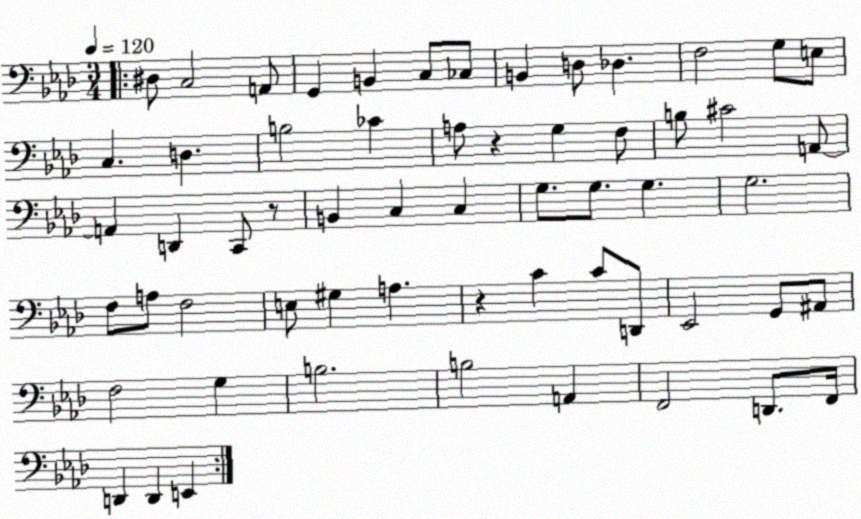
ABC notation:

X:1
T:
M:3/4
L:1/8
Q:1/4=120
K:Ab clef=bass
|: ^D, C,4 =A,, | G,,2 =B,,2 C, _C, | =B,,2 =D, _D,3 | F,4 G, =E, |
C,3 =D,3 | =B,4 _C2 | =A, z2 G,2 F, | =B, ^C4 =A,,- |
=A,,2 =D,,2 C,, z | =B,,2 C,2 C,2 | G,3/2 G,3/2 G,3 | G,6 |
F, =A, F,4 | =E, ^G,2 =A,3 | z2 C2 C =D,, | E,,4 G,, ^A,, |
F,4 G,2 | =B,6 | =B,4 =A,,2 | F,,4 =D,,3/2 F,,/2 |
=D,,2 =D,,2 =E,,2 :|